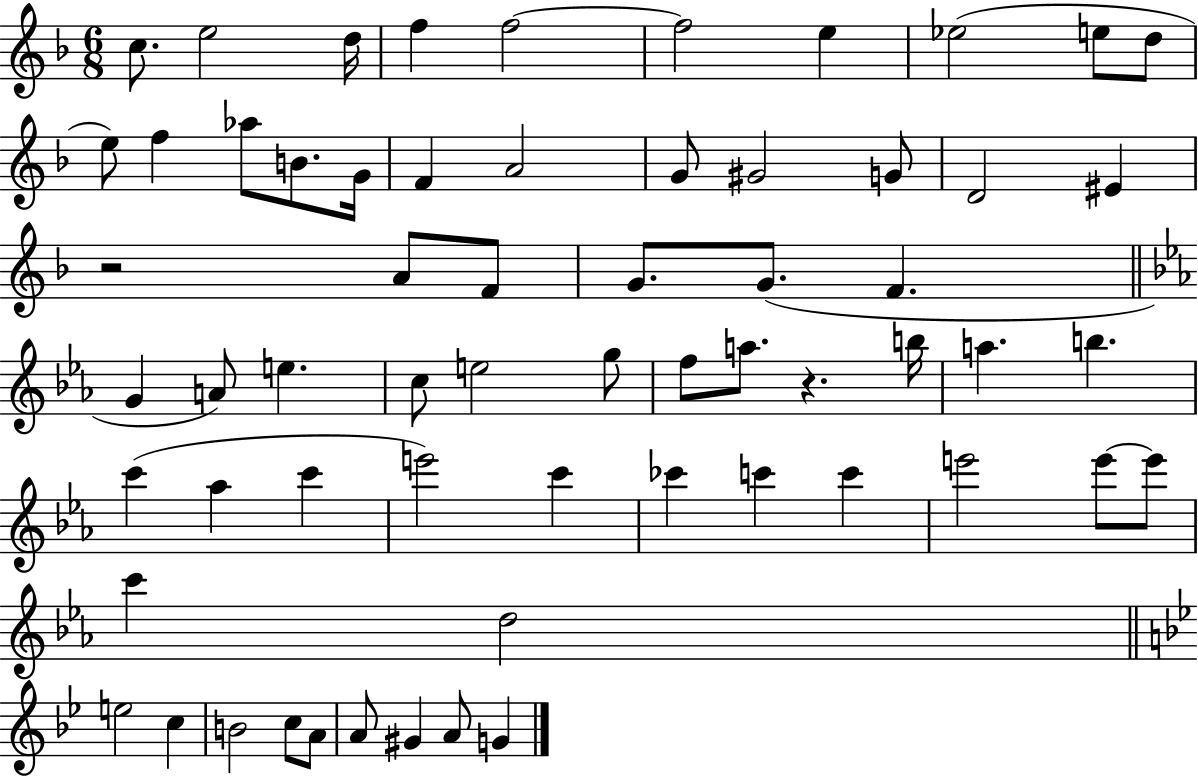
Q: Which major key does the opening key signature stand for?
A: F major